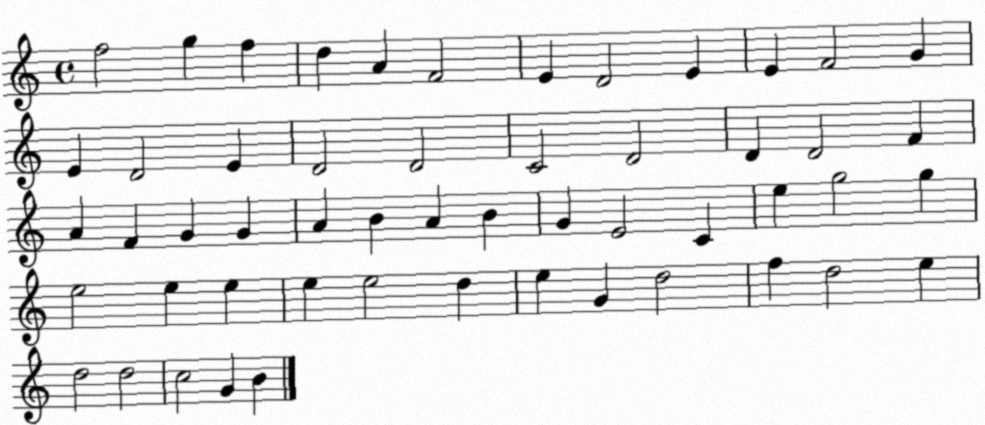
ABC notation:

X:1
T:
M:C
L:1/8
K:C
f4 g2 f2 | d2 A2 F4 | E2 D4 E2 | E2 F4 G2 |
E2 D4 E2 | D4 D4 | C4 D4 | D2 D4 F2 |
A2 F2 G2 G2 | A2 B2 A2 B2 | G2 E4 C2 | e2 g4 g2 |
e4 e2 e2 | e2 e4 d2 | e2 G2 d4 | f2 d4 e2 |
d4 d4 | c4 G2 B2 |]